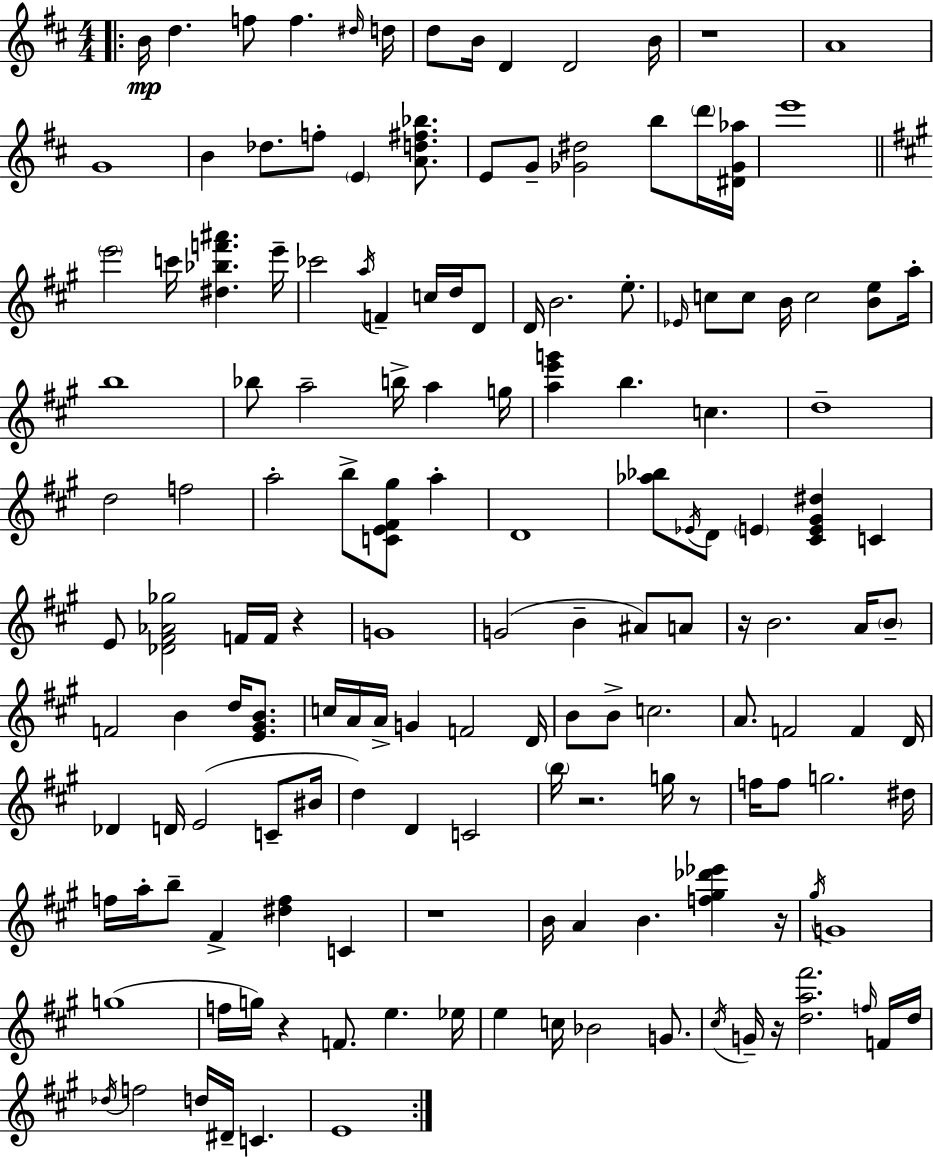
X:1
T:
M:4/4
L:1/8
K:D
|: !mp!B/2 d3 =f =f3 {^d/2} =d/2 | d B/2 D2 D4 B/2 | z8 | A8 |
G8 | B2 _d3/2 .=f E2 [A=d^f_b]3/2 | E !tenuto!G [_G^d]4 b =d'/2 [^D_G_a]/2 | e'8 ||
K:A
e'4 =c'/2 [^d_b=f'^a']3 !tenuto!e'/2 | _c'4 {/a/2} !tenuto!=F2 =c/2 d/2 D | D/2 B6 .e3/2 | {_E/2} =c =c B/2 =c4 [B=e] .a/2 |
b8 | _b !tenuto!a4 !accent!=b/2 a2 =g/2 | [ae'=g']2 b3 =c3 | !tenuto!d8 |
d4 =f4 | .a4 !accent!b [=CEFg] .a2 | D8 | [_a_b] {/_E/2} D =E2 [C=EG^d]2 =C2 |
E [_DF_A_g]4 =F/2 =F/2 z2 | =G8 | (=G4 !tenuto!B2 ^A) =A | z/2 B6 A/2 !tenuto!B |
=F4 B2 d/2 [EGB]3/2 | =c/2 A/2 !accent!A/2 =G2 =F4 D/2 | B !accent!B =c6 | A3/2 =F4 =F2 D/2 |
_D2 =D/2 (E4 !tenuto!=C ^B/2 | d2) D2 =C4 | b/2 z6 =g/2 z | =f/2 =f =g6 ^d/2 |
=f/2 .a/2 !tenuto!b !accent!^F2 [^d=f]2 =C2 | z8 | B/2 A2 B3 [=fg_d'_e']2 z/2 | {/g/2} =G8 |
(=g8 | =f/2 =g/2) z2 =F3/2 e3 _e/2 | e2 =c/2 _B4 =G3/2 | {/c/2} !tenuto!=G/2 z/2 [daf']6 {=f/2} =F/2 d/2 |
{/_d/2} =f4 =d/2 !tenuto!^D/2 =C3 | E8 :|